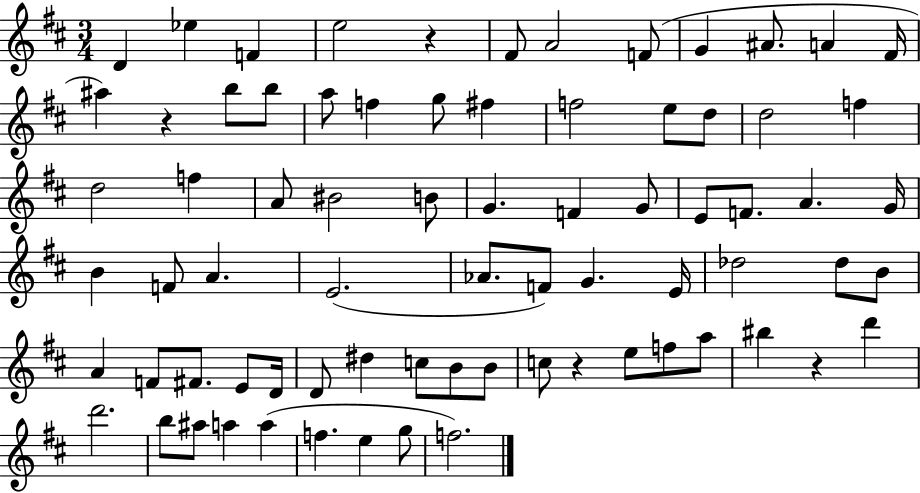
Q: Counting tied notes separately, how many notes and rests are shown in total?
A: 75